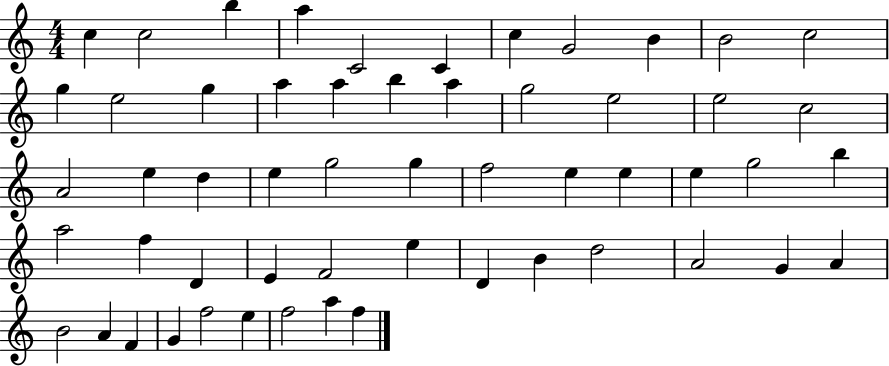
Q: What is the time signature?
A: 4/4